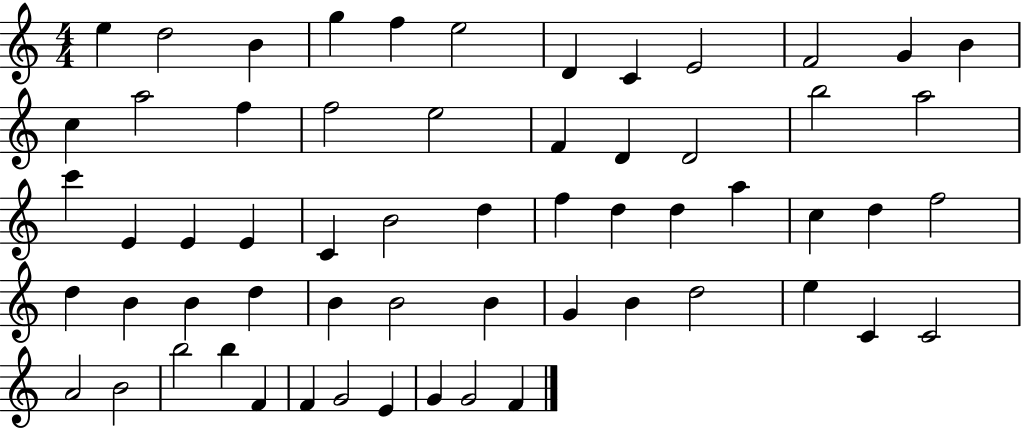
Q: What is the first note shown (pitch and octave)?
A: E5